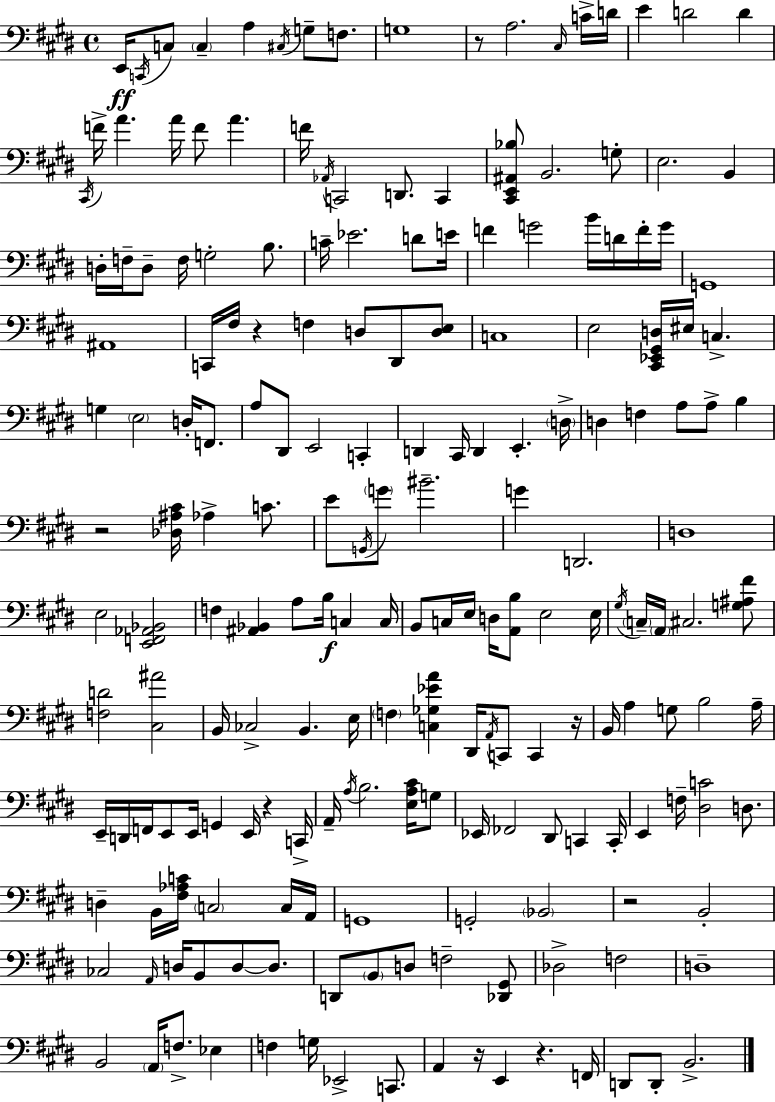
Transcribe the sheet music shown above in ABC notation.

X:1
T:
M:C
L:1/8
K:E clef=bass
!ff!E,,/2 {/=C,,/2} =C, !tenuto!=C,2 A,2 {/^C,/2} !tenuto!=G, =F,3/2 | =G,8 | z A,6 {C,/2} !accent!=C/2 =D/2 | E2 =D4 =D2 |
{/C,,/2} !accent!=F/2 A3 A/2 =F A3 | =F/2 {/_A,,/2} =C,,4 =D,,3/2 =C,,2 | [C,,E,,^A,,_B,] =B,,6 .=G, | E,6 B,,2 |
.=D,/2 !tenuto!=F,/2 !tenuto!=D, =F,/2 .=G,4 B,3/2 | !tenuto!=C/2 _E6 =D =E/2 | =F2 =G4 B/2 =D/2 .=F/2 =G/2 | =G,,8 |
^A,,8 | =C,,/2 F,/2 z2 =F,2 =D, ^D,, [=D,E,] | =C,8 | E,4 [C,,_E,,G,,=D,]/2 ^E,/2 !accent!=C,3 |
=G,2 E,4 .=D,/2 =F,,3/2 | A, D,, E,,4 .=C,,2 | =D,,2 C,,/2 =D,,2 .E,,3 !accent!=D,/2 | =D,2 =F,2 A, !accent!A, B,2 |
z4 [_D,^A,C]/2 !accent!_A,2 =C3/2 | E {/=G,,/2} =G !tenuto!^B6 | =G2 =D,,6 | =D,8 |
E,4 [E,,=F,,_A,,_B,,]4 | =F,2 [^A,,_B,,]2 =A, !f!=B,/2 =C,2 =C,/2 | B,, =C,/2 E,/2 =D,/2 [A,,B,] E,4 E,/2 | {/G,/2} !tenuto!=C,/2 A,,/2 ^C,6 [=G,^A,F] |
[=F,=D]4 [C,^A]4 | B,,/2 !accent!_C,4 B,,3 E,/2 | =F,2 [=C,_G,_EA]2 D,,/2 {/A,,/2} =C,, =C,,2 z/2 | B,,/2 A,2 =G, B,4 !tenuto!A,/2 |
!tenuto!E,,/2 =D,,/2 =F,,/2 E,, E,,/2 =G,,2 E,,/2 z2 !accent!=C,,/2 | !tenuto!A,,/2 {/A,/2} B,6 [E,A,C]/2 =G, | _E,,/2 _F,,4 D,, =C,,2 .=C,,/2 | E,,2 !tenuto!=F,/2 [D,=C]4 =D,3/2 |
!tenuto!=D,2 B,,/2 [F,_A,=C]/2 =C,4 =C,/2 =A,,/2 | =G,,8 | .=G,,4 _B,,4 | z4 .B,,4 |
_C,4 {A,,/2} =D,/2 B,, =D,- =D,3/2 | =D,, B,, =D, !tenuto!=F,4 [_D,,G,,] | !accent!_D,4 =F,4 | !tenuto!=D,8 |
B,,4 A,,/2 !accent!=F,3/2 _E,2 | =F,2 =G,/2 !accent!_E,,4 =C,,3/2 | A,,2 z/2 E,,2 z3 =F,,/2 | =D,, .=D,, !accent!B,,6 |]